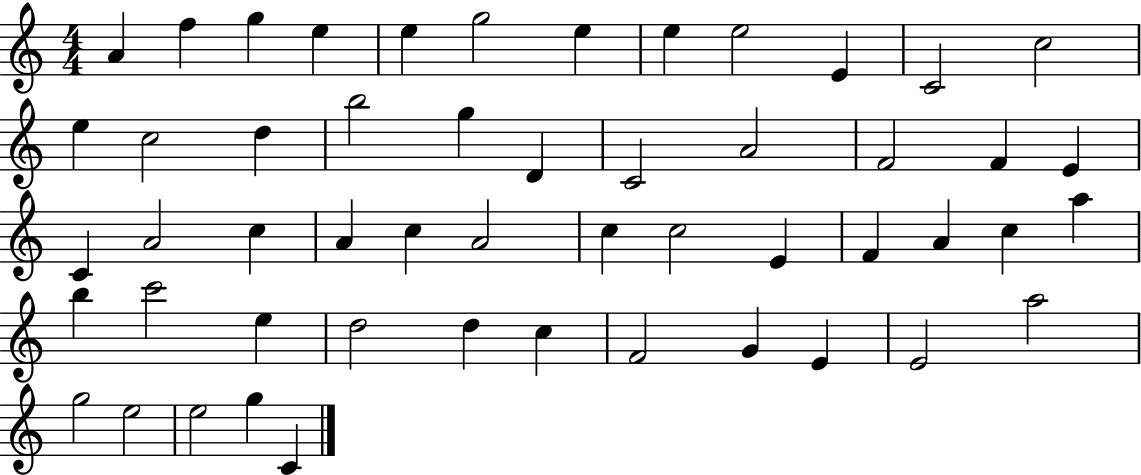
{
  \clef treble
  \numericTimeSignature
  \time 4/4
  \key c \major
  a'4 f''4 g''4 e''4 | e''4 g''2 e''4 | e''4 e''2 e'4 | c'2 c''2 | \break e''4 c''2 d''4 | b''2 g''4 d'4 | c'2 a'2 | f'2 f'4 e'4 | \break c'4 a'2 c''4 | a'4 c''4 a'2 | c''4 c''2 e'4 | f'4 a'4 c''4 a''4 | \break b''4 c'''2 e''4 | d''2 d''4 c''4 | f'2 g'4 e'4 | e'2 a''2 | \break g''2 e''2 | e''2 g''4 c'4 | \bar "|."
}